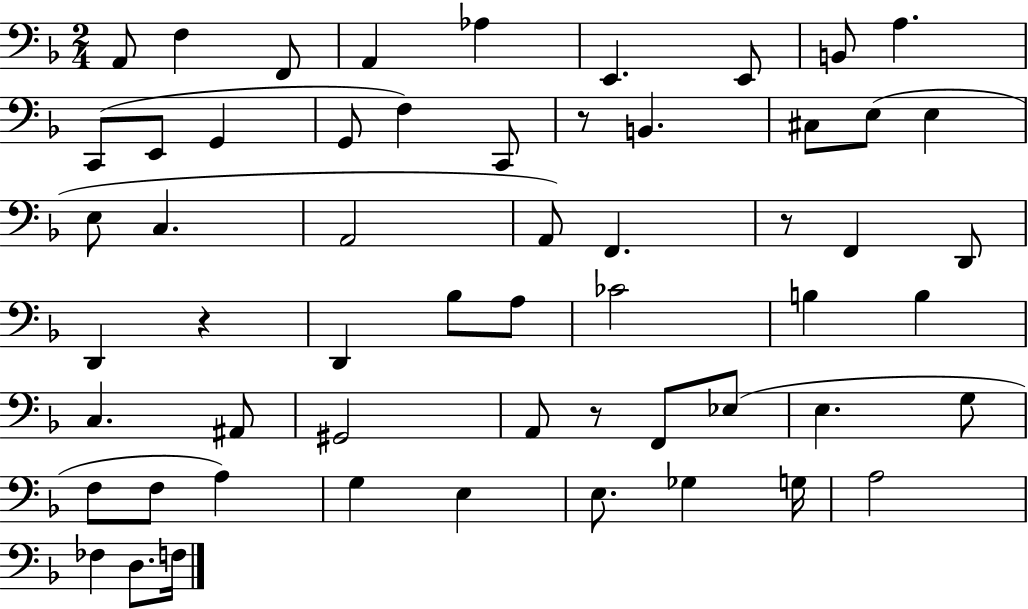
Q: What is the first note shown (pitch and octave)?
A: A2